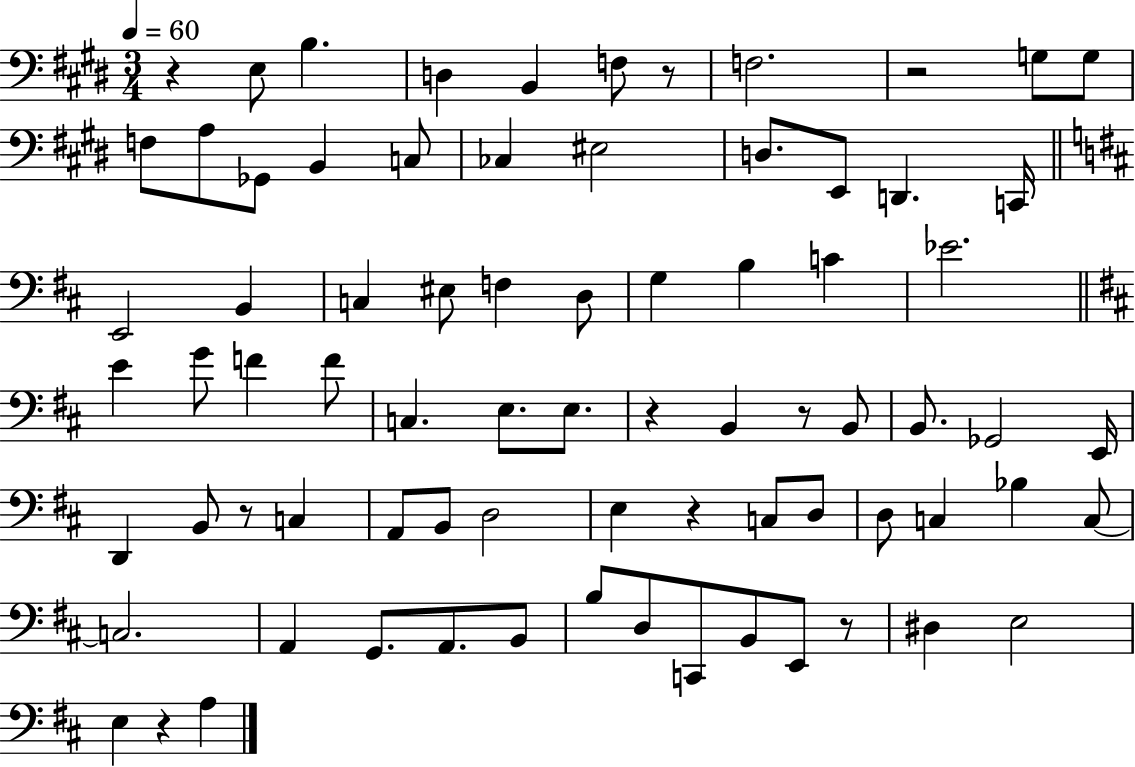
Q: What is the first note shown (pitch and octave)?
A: E3